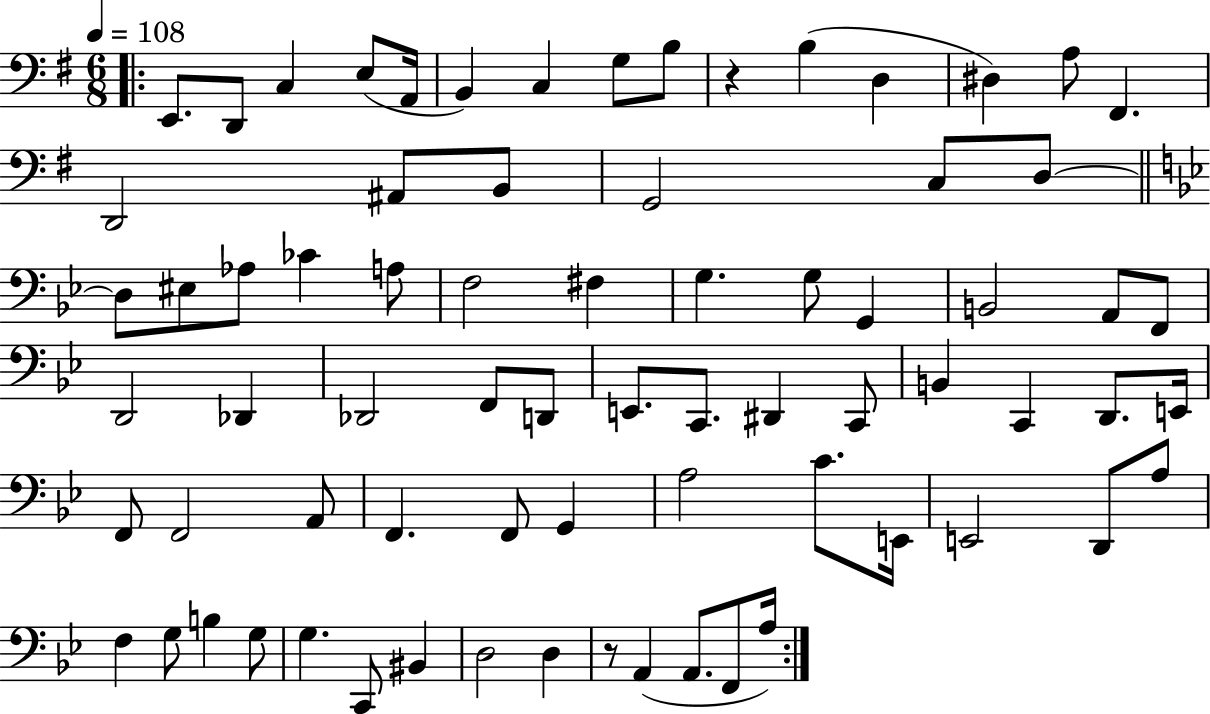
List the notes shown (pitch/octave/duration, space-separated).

E2/e. D2/e C3/q E3/e A2/s B2/q C3/q G3/e B3/e R/q B3/q D3/q D#3/q A3/e F#2/q. D2/h A#2/e B2/e G2/h C3/e D3/e D3/e E#3/e Ab3/e Cb4/q A3/e F3/h F#3/q G3/q. G3/e G2/q B2/h A2/e F2/e D2/h Db2/q Db2/h F2/e D2/e E2/e. C2/e. D#2/q C2/e B2/q C2/q D2/e. E2/s F2/e F2/h A2/e F2/q. F2/e G2/q A3/h C4/e. E2/s E2/h D2/e A3/e F3/q G3/e B3/q G3/e G3/q. C2/e B#2/q D3/h D3/q R/e A2/q A2/e. F2/e A3/s